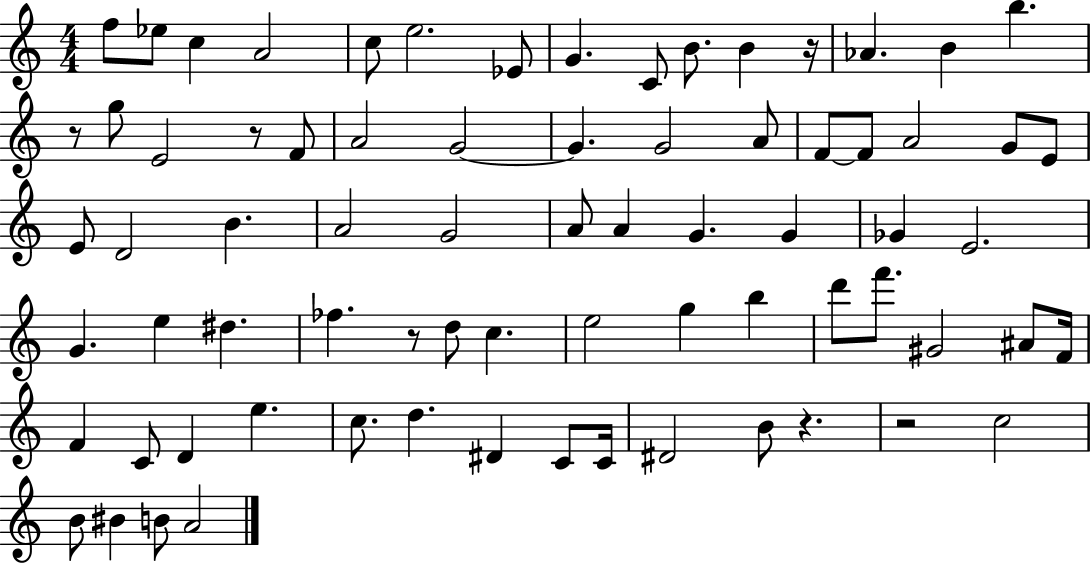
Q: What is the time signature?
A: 4/4